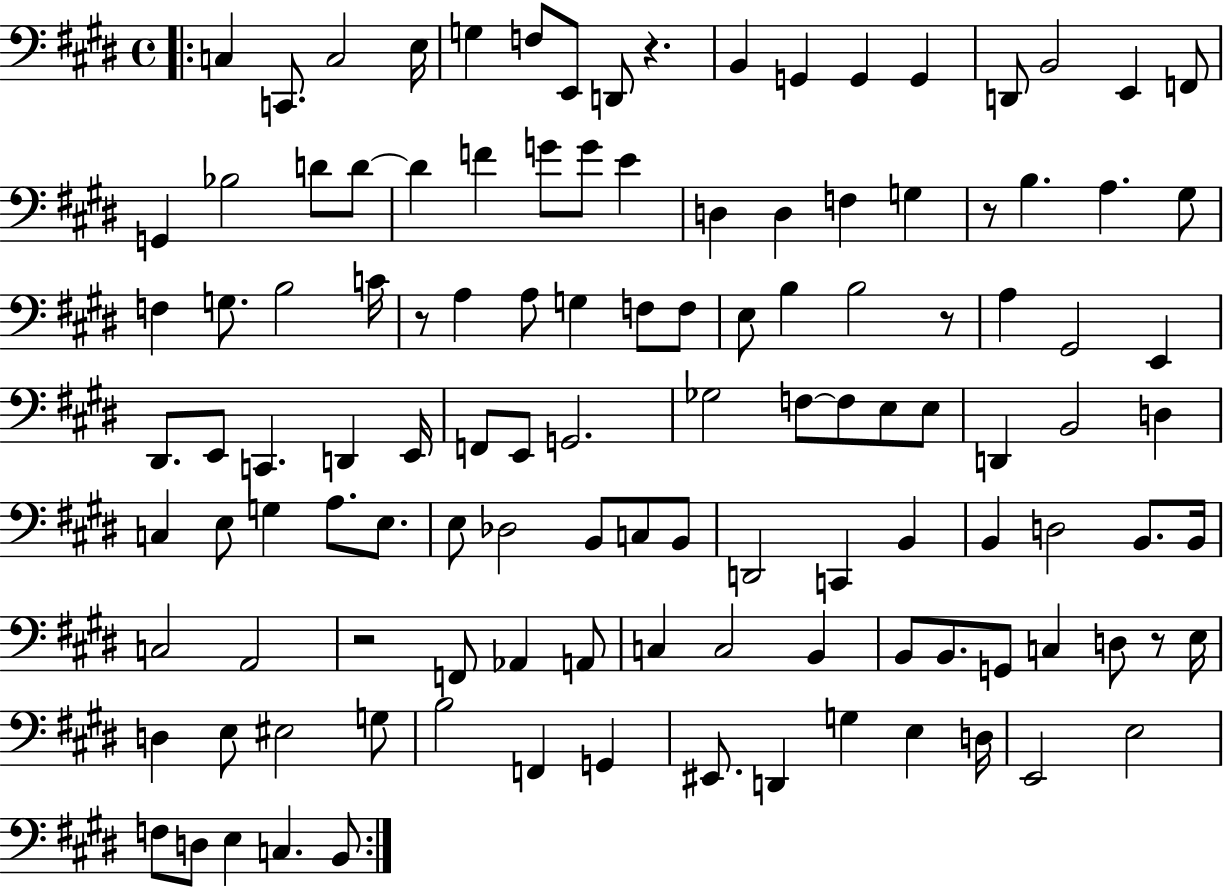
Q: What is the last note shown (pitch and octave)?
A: B2